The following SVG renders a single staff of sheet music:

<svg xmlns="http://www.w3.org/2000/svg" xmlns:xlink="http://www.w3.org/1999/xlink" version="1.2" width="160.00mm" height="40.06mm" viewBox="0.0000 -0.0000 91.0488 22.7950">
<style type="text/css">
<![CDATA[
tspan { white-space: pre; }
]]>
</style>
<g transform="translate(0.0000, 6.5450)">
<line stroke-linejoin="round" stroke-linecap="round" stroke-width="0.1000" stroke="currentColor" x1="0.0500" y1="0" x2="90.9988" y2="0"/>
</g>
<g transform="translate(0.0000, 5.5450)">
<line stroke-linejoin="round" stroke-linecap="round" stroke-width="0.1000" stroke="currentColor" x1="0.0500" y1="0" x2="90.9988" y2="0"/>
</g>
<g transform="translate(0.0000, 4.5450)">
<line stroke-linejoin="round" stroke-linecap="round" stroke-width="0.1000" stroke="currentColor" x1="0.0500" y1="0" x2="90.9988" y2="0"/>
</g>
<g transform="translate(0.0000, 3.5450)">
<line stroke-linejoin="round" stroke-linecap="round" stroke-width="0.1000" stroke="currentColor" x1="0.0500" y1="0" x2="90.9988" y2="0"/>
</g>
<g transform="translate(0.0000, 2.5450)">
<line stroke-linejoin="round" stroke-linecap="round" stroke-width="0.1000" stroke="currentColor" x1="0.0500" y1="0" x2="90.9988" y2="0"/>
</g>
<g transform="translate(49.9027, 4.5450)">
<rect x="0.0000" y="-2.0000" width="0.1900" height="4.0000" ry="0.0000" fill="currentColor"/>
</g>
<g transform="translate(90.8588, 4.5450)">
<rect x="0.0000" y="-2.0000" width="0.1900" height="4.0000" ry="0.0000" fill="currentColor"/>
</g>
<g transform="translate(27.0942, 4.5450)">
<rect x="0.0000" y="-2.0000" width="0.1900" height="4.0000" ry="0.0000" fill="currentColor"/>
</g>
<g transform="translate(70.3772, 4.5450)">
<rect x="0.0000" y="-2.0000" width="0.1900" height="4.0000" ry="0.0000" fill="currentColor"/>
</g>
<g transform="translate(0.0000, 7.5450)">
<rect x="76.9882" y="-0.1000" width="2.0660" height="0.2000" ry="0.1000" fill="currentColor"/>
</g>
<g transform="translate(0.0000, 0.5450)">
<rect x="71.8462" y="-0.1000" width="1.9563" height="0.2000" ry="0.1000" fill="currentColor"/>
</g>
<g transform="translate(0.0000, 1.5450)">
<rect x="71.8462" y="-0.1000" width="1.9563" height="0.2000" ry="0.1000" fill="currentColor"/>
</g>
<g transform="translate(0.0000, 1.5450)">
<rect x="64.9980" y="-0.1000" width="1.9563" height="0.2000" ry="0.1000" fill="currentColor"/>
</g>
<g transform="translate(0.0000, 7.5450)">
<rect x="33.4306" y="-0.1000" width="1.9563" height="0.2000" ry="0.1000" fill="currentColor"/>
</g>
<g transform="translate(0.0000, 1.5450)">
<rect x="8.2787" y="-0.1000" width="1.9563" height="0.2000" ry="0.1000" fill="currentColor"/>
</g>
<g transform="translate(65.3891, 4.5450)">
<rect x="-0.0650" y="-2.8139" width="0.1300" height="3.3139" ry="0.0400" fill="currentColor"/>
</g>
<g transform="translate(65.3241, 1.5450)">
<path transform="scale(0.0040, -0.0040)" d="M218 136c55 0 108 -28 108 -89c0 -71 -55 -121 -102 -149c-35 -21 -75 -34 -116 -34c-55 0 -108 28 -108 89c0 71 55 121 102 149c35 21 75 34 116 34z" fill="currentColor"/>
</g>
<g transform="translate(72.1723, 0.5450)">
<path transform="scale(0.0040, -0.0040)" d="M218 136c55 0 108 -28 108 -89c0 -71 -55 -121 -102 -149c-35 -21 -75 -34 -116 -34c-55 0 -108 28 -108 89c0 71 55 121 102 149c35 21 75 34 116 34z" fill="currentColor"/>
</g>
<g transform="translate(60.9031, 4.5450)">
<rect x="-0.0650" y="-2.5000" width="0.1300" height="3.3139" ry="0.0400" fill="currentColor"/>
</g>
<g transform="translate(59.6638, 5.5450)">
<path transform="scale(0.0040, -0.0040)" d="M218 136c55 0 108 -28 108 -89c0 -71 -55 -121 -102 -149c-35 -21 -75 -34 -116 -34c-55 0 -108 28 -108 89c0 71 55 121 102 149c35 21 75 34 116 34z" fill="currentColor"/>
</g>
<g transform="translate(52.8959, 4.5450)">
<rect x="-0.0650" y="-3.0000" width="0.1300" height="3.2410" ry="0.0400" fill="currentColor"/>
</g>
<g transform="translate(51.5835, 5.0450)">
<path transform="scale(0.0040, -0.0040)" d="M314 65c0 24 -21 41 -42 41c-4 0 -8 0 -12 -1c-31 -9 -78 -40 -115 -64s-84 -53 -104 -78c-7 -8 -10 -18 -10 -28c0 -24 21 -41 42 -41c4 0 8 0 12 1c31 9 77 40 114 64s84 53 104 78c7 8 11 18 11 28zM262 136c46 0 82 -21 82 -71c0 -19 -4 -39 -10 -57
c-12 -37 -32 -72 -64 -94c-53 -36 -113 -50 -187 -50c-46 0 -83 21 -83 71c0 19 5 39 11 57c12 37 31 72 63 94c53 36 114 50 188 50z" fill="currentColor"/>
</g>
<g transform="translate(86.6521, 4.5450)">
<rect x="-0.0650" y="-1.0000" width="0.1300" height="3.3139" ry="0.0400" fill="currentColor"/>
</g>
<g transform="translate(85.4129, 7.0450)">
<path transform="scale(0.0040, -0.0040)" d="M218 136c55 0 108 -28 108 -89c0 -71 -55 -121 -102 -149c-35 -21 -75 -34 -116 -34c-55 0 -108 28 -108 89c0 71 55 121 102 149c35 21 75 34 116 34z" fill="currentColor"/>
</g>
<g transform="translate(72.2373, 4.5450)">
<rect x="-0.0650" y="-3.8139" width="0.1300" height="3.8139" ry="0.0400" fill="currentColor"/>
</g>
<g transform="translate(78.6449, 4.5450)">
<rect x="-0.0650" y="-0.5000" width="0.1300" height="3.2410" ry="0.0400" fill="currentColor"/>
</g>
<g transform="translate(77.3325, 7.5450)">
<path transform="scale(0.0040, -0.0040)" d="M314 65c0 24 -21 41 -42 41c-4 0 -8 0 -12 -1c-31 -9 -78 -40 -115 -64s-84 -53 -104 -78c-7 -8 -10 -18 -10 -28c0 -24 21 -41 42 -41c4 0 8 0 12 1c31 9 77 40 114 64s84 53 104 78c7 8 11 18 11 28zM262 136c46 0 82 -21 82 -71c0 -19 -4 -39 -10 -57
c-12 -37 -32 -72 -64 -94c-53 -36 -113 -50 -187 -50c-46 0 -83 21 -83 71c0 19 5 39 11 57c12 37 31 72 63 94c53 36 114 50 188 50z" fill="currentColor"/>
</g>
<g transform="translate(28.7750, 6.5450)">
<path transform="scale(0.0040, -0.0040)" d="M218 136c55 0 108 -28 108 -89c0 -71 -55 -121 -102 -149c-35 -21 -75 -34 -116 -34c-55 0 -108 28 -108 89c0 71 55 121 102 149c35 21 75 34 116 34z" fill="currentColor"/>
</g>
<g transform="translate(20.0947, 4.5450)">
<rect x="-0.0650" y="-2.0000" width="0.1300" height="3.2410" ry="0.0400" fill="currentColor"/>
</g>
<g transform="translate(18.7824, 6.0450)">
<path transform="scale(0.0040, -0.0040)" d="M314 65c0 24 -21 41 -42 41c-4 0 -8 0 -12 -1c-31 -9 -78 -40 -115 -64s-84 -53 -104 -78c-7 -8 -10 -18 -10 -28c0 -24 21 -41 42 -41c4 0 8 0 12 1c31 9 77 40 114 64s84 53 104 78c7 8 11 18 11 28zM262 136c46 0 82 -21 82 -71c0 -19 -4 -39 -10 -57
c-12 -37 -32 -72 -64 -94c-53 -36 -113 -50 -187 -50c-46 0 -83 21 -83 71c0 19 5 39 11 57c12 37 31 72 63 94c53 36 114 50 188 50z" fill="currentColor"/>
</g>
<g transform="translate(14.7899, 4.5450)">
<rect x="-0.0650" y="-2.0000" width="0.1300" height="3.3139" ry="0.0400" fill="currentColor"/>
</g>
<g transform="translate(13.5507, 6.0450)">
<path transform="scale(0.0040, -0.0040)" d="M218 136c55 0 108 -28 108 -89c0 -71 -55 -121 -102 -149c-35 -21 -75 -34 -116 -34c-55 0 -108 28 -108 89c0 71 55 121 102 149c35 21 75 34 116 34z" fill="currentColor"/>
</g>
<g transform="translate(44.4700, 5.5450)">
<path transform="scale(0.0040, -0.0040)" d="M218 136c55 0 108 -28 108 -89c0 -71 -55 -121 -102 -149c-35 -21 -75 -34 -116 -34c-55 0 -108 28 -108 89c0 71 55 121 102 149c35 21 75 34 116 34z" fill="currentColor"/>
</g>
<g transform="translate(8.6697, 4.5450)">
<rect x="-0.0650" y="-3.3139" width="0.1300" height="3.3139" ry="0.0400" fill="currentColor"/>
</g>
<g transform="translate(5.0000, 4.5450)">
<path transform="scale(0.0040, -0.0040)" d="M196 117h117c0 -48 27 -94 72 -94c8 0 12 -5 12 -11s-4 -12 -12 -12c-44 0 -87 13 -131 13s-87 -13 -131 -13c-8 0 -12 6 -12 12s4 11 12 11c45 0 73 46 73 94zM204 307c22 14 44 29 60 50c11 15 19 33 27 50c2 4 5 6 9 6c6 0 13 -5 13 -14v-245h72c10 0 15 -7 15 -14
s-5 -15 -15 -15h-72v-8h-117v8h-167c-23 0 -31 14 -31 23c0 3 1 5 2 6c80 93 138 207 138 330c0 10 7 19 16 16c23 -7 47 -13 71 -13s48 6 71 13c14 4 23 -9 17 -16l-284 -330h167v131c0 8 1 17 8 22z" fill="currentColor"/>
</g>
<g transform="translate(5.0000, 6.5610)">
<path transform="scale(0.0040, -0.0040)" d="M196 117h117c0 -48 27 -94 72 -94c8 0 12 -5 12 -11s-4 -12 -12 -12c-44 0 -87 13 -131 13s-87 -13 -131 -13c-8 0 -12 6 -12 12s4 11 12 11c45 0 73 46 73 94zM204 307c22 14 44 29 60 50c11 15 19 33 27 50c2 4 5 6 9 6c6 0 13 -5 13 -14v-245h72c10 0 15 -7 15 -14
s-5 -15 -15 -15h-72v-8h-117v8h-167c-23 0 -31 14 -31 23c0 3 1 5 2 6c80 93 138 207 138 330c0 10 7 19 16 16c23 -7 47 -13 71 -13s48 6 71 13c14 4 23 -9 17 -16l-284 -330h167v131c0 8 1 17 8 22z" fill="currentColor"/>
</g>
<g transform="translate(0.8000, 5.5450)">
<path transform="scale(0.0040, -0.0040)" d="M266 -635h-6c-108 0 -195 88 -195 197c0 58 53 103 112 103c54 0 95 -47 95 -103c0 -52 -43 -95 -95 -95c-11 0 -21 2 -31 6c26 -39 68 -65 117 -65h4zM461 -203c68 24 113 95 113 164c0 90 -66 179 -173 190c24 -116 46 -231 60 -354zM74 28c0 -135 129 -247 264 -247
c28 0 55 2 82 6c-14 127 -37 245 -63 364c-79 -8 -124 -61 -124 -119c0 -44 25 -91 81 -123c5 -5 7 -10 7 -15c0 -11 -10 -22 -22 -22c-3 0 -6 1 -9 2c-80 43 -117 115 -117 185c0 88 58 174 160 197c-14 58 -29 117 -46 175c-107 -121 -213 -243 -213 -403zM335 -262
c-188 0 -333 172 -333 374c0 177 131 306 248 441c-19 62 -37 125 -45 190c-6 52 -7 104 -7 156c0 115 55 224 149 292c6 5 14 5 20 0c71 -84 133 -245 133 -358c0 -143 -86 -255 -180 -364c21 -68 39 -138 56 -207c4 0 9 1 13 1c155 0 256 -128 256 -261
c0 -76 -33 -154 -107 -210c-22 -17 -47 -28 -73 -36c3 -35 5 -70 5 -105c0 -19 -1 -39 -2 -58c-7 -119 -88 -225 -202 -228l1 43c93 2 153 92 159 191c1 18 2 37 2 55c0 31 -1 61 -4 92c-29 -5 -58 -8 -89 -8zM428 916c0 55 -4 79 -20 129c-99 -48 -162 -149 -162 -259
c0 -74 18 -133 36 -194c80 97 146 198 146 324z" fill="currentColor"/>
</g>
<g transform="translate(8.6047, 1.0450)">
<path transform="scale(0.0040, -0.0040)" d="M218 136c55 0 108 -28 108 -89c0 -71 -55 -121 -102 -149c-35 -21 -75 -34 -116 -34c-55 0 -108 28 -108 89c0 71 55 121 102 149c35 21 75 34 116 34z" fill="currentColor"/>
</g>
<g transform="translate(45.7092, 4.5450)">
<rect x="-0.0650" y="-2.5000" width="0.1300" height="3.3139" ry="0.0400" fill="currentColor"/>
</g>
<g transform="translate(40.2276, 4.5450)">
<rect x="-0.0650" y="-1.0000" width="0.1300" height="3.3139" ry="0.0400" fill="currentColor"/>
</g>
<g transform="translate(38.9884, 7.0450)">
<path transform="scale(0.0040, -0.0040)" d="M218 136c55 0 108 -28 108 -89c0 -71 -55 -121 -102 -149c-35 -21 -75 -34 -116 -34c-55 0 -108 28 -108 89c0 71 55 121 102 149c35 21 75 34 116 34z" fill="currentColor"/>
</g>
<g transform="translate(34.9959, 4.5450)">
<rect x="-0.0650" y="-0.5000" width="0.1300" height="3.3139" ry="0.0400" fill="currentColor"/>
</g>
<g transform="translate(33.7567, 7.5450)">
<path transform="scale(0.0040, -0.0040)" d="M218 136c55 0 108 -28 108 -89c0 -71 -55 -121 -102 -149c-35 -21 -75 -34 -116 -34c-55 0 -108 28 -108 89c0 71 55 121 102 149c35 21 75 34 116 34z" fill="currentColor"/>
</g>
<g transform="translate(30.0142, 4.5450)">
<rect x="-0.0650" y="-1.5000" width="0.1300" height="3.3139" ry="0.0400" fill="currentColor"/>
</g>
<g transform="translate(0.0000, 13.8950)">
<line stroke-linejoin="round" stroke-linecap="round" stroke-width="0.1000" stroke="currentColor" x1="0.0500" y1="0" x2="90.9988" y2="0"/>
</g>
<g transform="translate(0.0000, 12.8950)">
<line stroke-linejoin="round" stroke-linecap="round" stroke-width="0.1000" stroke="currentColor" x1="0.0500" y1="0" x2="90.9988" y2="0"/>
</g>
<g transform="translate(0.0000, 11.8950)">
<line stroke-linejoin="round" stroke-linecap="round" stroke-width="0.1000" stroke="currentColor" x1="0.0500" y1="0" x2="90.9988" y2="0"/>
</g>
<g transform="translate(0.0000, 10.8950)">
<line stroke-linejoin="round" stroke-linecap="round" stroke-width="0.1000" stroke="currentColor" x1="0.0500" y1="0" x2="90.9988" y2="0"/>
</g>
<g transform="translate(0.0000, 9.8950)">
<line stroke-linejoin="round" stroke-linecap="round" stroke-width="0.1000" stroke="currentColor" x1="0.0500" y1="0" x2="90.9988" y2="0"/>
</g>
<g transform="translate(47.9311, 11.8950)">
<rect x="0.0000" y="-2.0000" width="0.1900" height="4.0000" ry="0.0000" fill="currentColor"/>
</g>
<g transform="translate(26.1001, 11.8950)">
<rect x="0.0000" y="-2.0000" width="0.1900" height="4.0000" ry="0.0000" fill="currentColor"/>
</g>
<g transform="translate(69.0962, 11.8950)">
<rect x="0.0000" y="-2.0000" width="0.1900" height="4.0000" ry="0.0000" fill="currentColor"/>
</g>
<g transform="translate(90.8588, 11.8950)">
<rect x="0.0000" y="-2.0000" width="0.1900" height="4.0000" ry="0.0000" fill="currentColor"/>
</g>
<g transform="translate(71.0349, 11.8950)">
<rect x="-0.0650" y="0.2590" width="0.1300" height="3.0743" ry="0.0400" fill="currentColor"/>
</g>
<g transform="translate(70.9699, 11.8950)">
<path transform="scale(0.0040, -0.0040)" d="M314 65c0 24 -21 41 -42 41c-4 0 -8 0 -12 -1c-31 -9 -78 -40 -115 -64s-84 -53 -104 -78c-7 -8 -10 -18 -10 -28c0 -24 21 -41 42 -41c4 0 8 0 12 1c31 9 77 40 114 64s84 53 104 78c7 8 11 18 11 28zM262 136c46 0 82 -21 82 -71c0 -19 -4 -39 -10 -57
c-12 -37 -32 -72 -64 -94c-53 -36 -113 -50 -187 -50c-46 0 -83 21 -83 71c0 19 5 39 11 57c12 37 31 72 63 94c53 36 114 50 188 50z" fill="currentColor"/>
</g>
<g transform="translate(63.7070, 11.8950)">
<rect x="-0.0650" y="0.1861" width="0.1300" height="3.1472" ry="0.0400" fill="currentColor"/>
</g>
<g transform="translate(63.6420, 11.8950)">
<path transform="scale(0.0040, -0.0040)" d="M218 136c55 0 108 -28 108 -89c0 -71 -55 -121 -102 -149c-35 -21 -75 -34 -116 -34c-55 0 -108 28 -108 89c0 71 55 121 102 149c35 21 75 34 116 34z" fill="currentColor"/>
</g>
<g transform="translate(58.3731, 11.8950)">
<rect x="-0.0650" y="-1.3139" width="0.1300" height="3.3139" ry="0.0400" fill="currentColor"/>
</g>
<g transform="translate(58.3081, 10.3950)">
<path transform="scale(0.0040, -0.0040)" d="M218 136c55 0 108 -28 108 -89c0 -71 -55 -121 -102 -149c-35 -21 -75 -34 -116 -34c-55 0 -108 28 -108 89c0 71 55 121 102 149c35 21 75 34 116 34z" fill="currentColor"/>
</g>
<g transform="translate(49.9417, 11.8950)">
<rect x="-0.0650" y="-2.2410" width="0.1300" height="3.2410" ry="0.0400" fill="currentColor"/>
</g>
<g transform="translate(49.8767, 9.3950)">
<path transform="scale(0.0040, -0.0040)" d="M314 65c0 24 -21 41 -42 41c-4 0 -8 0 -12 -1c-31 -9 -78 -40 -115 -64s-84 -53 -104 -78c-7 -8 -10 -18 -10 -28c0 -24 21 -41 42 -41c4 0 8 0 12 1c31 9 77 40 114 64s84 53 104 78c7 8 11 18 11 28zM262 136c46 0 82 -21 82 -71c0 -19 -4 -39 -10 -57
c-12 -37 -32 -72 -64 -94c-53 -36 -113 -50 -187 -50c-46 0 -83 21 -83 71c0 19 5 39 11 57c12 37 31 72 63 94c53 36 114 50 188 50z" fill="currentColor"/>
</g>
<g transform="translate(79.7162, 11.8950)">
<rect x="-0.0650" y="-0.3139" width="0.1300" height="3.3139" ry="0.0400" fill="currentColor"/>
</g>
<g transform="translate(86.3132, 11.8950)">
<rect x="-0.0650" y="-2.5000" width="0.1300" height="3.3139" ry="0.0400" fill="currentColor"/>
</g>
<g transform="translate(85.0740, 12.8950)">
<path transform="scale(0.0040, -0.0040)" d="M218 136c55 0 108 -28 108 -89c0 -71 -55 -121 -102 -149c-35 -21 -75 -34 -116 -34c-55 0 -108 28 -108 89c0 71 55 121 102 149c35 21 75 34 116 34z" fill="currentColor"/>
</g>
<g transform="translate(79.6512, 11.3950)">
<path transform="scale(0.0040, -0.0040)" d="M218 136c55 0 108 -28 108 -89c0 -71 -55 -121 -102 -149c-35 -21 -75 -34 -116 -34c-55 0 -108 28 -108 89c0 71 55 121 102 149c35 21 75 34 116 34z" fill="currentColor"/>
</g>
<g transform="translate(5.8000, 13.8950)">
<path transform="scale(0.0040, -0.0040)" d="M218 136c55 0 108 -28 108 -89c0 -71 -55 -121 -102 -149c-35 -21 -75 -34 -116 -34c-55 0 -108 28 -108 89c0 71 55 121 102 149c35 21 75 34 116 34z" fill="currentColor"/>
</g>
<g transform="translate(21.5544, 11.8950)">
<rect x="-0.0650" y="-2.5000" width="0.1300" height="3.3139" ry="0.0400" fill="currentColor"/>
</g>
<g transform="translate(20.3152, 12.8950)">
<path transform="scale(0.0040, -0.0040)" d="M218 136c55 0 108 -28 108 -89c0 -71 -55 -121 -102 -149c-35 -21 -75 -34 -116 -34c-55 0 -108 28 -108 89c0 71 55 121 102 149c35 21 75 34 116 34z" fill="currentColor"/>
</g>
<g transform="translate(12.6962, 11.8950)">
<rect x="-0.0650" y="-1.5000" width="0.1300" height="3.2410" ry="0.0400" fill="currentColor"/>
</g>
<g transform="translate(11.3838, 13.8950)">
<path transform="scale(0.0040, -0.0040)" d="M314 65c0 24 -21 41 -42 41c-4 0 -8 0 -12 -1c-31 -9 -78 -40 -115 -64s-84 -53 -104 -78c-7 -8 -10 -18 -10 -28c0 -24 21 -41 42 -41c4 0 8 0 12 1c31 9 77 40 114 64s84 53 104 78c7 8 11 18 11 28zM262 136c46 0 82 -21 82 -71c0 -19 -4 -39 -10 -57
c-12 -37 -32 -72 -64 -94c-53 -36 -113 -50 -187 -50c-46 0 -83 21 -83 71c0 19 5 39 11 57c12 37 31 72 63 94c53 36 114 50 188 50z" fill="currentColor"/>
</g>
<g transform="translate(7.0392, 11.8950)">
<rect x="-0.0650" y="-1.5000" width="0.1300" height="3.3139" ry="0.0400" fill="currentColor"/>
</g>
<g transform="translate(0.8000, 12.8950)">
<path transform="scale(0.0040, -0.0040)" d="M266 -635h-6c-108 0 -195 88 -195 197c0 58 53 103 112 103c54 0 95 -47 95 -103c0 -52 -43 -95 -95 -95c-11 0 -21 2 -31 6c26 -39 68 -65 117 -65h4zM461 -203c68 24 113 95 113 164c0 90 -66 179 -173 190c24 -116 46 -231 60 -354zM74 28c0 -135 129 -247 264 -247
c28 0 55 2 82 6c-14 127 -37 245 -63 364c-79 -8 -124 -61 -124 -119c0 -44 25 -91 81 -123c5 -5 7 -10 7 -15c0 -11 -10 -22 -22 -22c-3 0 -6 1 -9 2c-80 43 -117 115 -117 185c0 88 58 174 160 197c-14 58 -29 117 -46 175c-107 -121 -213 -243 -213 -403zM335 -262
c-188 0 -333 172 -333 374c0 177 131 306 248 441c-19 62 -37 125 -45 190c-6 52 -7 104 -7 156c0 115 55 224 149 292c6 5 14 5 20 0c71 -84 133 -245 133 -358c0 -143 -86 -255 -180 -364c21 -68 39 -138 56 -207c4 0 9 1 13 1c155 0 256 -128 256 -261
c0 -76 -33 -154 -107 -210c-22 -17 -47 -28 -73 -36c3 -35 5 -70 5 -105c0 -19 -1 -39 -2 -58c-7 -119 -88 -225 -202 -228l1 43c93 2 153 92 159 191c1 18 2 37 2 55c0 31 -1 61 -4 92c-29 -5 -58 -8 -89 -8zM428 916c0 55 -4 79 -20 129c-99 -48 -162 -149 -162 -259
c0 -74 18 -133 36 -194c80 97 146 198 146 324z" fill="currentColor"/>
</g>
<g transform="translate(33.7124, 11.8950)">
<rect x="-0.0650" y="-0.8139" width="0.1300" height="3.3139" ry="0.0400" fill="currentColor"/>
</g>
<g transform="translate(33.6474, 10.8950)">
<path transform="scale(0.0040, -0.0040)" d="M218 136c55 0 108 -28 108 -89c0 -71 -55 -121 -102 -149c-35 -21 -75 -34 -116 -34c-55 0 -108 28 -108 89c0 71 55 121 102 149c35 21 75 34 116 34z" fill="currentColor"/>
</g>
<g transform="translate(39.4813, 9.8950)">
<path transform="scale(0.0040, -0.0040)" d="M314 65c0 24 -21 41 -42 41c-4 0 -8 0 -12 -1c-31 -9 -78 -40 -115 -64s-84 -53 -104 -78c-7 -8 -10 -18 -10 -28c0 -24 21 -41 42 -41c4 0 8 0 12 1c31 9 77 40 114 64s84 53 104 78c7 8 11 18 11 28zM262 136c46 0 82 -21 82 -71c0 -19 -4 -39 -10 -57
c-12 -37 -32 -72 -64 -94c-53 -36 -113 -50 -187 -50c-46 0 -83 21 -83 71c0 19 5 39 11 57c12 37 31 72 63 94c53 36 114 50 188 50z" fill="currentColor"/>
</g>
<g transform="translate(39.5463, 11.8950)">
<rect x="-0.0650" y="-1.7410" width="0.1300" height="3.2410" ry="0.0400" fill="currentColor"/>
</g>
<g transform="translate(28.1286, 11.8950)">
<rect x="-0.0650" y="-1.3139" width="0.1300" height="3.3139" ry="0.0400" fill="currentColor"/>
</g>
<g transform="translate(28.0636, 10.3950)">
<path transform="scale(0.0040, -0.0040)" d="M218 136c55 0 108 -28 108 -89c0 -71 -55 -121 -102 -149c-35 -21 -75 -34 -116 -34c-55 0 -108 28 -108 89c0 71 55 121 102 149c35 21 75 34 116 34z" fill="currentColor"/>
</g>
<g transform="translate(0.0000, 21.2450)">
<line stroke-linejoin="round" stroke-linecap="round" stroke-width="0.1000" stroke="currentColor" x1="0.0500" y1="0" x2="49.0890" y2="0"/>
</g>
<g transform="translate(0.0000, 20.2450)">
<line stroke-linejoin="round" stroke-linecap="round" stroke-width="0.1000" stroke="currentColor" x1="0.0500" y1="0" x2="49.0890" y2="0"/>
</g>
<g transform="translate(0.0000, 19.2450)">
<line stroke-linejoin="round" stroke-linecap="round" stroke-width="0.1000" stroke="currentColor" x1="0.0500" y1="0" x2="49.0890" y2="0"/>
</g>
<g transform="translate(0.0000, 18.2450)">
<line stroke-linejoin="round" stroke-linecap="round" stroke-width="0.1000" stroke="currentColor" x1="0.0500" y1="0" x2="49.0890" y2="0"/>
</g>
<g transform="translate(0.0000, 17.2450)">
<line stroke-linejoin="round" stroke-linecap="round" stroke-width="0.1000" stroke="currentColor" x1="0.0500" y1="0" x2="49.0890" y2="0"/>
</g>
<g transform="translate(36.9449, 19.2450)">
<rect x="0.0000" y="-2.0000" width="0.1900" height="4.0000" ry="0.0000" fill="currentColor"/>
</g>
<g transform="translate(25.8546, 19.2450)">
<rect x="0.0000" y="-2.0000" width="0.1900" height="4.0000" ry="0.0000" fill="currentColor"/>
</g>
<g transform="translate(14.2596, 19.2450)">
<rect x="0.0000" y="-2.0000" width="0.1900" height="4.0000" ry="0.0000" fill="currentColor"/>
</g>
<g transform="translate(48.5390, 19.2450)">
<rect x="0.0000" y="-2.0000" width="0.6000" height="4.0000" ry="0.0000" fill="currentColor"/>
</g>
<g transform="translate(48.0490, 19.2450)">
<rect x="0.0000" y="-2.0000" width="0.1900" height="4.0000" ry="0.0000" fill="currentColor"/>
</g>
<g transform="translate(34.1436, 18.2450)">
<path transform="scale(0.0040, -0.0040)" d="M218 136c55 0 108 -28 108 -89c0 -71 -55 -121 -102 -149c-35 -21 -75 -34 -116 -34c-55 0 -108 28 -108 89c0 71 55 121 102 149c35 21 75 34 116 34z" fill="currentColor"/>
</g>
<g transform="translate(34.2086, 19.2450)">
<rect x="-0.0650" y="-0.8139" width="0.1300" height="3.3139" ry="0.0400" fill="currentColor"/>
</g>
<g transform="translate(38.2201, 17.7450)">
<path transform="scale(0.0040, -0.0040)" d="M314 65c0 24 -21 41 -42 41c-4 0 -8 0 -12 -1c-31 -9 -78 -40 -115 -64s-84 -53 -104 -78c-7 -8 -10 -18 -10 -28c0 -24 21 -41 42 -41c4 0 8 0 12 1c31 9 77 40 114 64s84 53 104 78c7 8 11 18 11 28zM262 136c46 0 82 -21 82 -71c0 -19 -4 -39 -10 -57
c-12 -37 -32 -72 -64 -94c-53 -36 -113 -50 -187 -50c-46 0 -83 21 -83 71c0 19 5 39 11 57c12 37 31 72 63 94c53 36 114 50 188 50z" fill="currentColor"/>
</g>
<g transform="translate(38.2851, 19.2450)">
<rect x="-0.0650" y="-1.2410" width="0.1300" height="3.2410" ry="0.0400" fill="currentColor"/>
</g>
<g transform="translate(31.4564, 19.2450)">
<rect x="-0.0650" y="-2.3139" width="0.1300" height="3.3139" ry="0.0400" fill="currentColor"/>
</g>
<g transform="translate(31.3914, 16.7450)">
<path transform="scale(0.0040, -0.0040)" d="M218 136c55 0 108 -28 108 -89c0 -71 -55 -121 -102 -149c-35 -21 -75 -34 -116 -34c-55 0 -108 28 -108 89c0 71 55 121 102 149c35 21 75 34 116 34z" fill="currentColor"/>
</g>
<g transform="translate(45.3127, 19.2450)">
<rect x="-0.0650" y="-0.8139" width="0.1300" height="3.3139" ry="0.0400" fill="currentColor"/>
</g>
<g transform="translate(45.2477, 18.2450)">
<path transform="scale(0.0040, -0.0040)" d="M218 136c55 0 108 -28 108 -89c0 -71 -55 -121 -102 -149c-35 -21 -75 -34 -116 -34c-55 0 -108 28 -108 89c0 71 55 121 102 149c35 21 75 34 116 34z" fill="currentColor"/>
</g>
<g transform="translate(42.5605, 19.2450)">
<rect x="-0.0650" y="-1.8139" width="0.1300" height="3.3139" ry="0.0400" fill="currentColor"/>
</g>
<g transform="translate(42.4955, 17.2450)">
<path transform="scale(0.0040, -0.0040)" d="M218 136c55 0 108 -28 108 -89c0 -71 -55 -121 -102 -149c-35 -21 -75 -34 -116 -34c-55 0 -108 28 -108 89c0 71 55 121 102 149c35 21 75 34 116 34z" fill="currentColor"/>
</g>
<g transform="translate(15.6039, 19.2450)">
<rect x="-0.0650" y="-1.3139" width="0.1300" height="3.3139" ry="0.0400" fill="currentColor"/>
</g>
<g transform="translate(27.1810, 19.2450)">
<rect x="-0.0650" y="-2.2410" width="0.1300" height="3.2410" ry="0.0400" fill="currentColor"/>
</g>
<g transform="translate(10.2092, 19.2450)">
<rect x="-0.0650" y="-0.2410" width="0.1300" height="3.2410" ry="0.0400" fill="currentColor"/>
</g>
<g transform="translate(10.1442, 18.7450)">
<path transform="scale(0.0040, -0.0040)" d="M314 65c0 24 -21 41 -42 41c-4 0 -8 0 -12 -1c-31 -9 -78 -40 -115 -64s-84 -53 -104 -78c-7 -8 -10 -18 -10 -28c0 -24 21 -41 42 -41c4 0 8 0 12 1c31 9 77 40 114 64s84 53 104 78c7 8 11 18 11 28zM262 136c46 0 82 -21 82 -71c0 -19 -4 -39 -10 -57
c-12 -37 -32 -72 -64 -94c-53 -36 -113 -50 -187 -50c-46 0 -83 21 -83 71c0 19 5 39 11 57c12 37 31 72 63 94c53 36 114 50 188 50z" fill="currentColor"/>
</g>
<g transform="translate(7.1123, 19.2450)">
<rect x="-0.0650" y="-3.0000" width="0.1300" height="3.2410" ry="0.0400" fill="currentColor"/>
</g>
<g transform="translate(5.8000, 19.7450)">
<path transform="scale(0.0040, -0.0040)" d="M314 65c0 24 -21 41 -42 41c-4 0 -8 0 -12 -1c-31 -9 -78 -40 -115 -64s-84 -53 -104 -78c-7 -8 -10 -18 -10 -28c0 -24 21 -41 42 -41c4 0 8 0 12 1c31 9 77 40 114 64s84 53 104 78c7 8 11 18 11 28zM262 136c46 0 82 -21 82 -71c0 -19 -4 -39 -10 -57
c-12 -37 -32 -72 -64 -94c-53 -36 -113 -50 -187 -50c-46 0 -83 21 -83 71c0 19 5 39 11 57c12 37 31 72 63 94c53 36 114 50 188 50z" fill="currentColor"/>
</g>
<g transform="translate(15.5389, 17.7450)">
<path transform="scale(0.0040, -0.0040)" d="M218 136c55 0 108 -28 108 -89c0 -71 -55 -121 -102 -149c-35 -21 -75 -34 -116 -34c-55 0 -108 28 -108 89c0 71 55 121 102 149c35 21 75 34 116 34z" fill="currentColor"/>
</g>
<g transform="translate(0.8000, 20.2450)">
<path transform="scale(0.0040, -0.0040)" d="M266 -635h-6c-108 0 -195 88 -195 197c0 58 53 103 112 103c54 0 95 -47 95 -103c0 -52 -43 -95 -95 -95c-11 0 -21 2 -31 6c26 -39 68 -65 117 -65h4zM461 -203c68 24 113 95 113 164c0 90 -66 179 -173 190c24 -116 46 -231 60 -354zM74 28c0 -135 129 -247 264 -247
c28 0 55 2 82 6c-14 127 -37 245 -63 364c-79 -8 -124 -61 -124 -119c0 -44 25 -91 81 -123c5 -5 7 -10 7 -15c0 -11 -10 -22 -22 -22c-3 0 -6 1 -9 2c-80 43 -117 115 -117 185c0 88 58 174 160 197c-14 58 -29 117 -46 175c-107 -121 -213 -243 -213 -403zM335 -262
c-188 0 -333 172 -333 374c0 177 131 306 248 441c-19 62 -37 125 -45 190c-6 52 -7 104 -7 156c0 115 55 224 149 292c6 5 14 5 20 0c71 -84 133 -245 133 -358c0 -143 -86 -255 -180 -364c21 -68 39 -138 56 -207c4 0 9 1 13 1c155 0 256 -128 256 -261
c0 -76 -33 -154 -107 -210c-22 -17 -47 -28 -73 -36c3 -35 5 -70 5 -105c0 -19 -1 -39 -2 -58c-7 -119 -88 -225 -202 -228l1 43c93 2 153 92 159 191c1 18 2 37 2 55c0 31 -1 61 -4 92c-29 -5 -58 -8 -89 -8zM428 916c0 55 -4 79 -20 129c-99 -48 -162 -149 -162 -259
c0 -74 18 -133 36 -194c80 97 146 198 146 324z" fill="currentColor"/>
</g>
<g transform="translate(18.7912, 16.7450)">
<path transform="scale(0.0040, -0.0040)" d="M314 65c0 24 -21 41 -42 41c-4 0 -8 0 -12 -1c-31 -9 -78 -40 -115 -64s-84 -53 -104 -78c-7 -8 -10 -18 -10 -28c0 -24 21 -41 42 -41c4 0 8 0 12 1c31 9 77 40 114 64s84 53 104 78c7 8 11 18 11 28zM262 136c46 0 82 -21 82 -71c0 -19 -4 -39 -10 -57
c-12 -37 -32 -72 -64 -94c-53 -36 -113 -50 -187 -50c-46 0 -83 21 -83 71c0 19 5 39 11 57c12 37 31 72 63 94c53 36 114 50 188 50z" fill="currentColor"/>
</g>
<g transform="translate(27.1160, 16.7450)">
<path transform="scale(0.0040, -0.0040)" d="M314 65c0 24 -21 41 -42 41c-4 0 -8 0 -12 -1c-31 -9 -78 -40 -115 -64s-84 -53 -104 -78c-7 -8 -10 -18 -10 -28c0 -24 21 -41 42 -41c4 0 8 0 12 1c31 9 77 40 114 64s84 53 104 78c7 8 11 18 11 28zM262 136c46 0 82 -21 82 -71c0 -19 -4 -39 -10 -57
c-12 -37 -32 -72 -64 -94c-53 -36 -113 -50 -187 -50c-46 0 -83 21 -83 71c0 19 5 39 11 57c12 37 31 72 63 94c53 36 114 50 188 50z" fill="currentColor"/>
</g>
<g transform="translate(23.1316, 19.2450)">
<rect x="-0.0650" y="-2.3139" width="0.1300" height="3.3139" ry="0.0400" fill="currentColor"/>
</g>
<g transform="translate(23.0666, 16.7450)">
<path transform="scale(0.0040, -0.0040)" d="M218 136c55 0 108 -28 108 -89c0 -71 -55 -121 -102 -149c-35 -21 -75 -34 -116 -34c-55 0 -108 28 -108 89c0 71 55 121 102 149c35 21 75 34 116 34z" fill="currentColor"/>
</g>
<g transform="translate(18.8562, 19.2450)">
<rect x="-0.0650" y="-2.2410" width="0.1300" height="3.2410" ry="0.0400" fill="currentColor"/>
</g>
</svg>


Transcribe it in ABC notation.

X:1
T:
M:4/4
L:1/8
K:C
b2 F2 F4 | E2 C2 D2 G2 | A4 G2 a2 | c'2 C4 D2 |
E2 E4 G2 | e2 d2 f4 | g4 e2 B2 | B4 c2 G2 |
A4 c4 | e2 g4 g2 | g4 g2 d2 | e4 f2 d2 |]